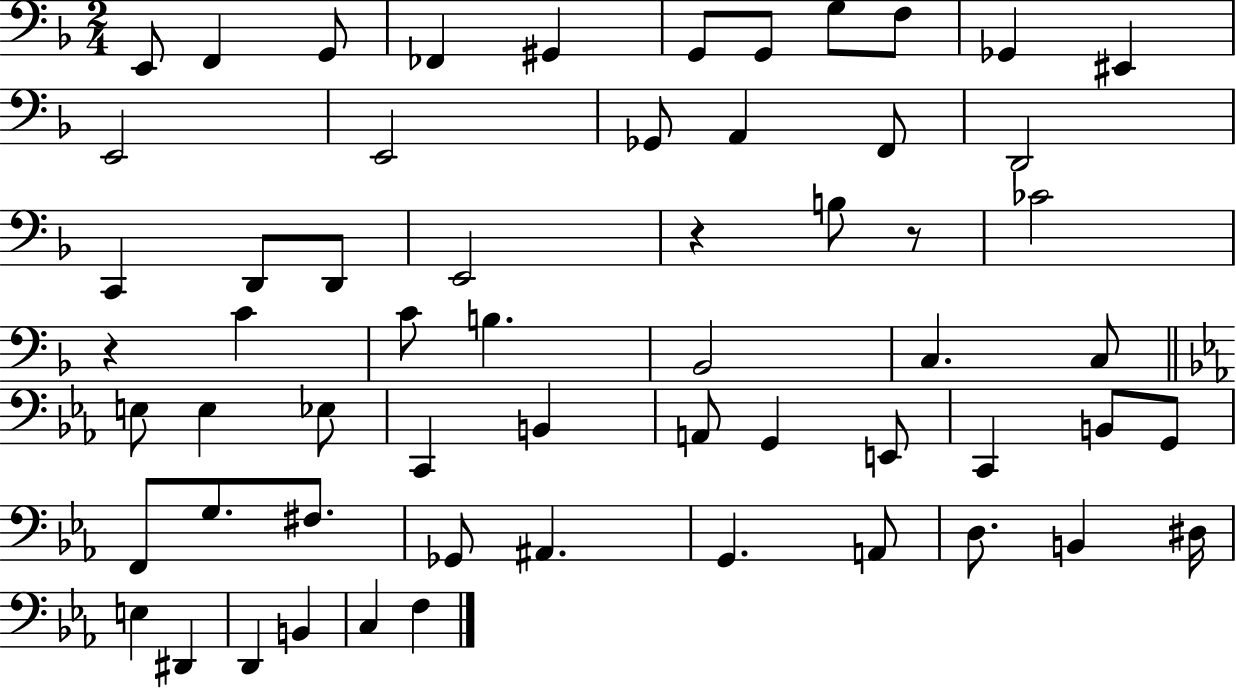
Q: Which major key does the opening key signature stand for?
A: F major